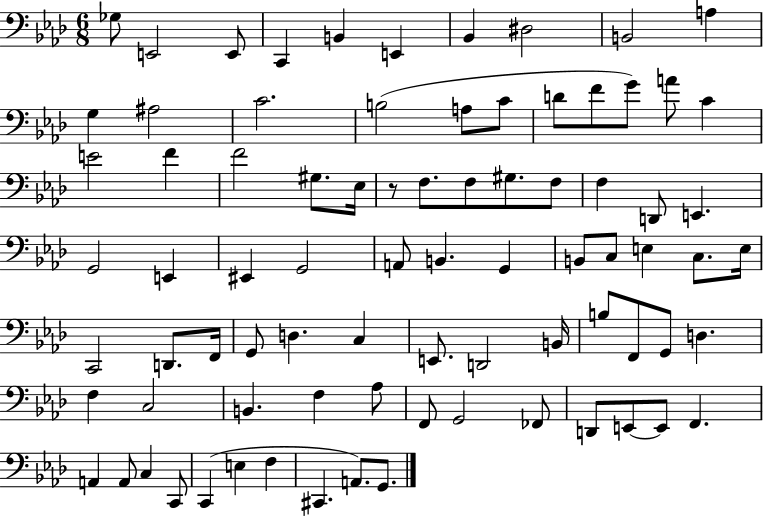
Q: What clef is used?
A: bass